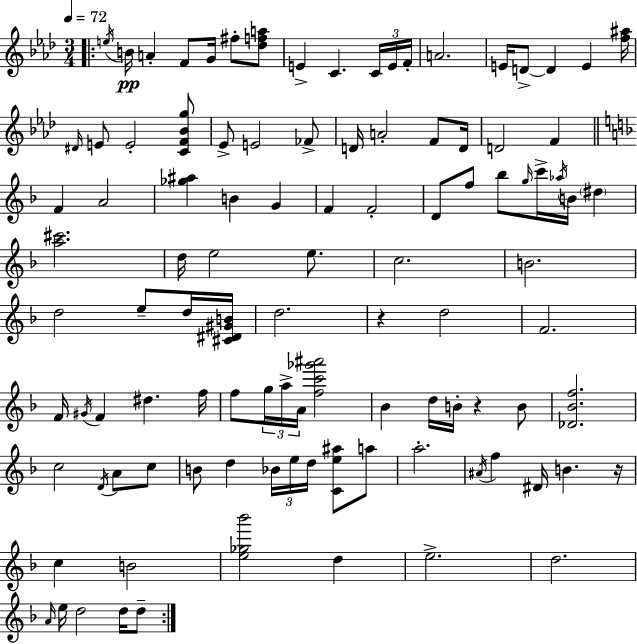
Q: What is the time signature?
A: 3/4